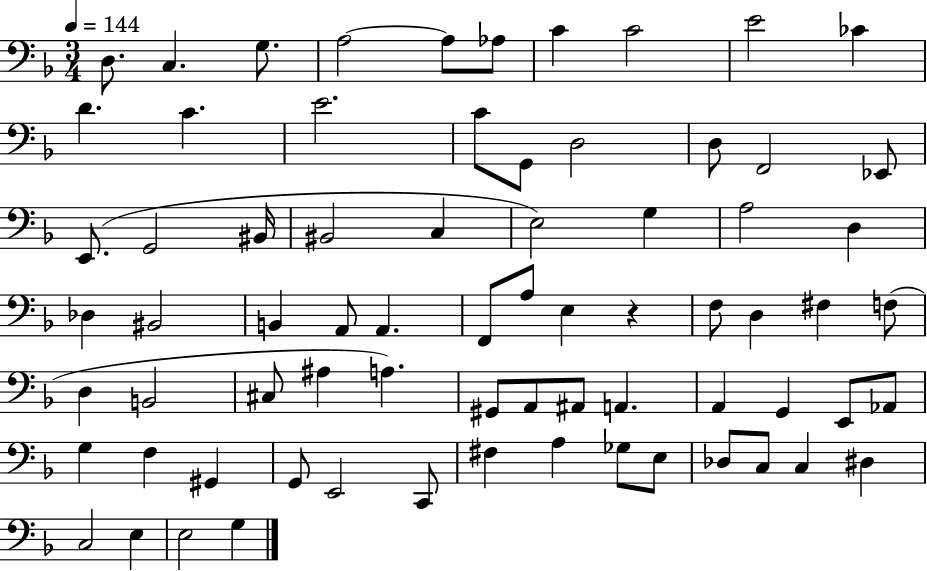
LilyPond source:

{
  \clef bass
  \numericTimeSignature
  \time 3/4
  \key f \major
  \tempo 4 = 144
  d8. c4. g8. | a2~ a8 aes8 | c'4 c'2 | e'2 ces'4 | \break d'4. c'4. | e'2. | c'8 g,8 d2 | d8 f,2 ees,8 | \break e,8.( g,2 bis,16 | bis,2 c4 | e2) g4 | a2 d4 | \break des4 bis,2 | b,4 a,8 a,4. | f,8 a8 e4 r4 | f8 d4 fis4 f8( | \break d4 b,2 | cis8 ais4 a4.) | gis,8 a,8 ais,8 a,4. | a,4 g,4 e,8 aes,8 | \break g4 f4 gis,4 | g,8 e,2 c,8 | fis4 a4 ges8 e8 | des8 c8 c4 dis4 | \break c2 e4 | e2 g4 | \bar "|."
}